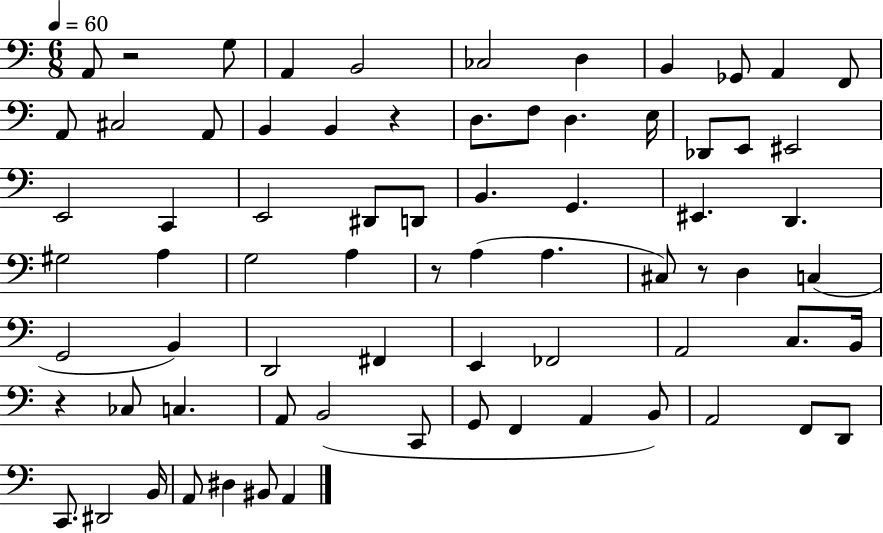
X:1
T:
M:6/8
L:1/8
Q:1/4=60
K:C clef=bass
A,, z4 G, | A,,2 B,,4 | _C,4 D,2 | B,,2 _G,, A,,2 F,, |
A,, ^C,4 A,, | B,,2 B,,2 z2 | D,3/2 F, D,3 E,/2 | _D,, E,, ^E,,4 |
E,,4 C,,2 | E,,4 ^D,, =D,, | B,,3 G,,3 | ^E,,3 D,,3 |
^G,4 A,2 | G,4 A,2 | z (A,2 A,3 | ^C,) z D,2 (=C,2 |
G,,4 B,,2) | D,,4 ^F,,2 | E,,2 _F,,4 | A,,4 C,3/2 B,,/2 |
z2 _C, =C,3 | A,, (B,,4 C,, | G,, F,,2 A,,2 B,,) | A,,4 F,, D,, |
C,,3/2 ^D,,4 B,,/2 | A,, ^D,2 ^B,, A,,2 |]